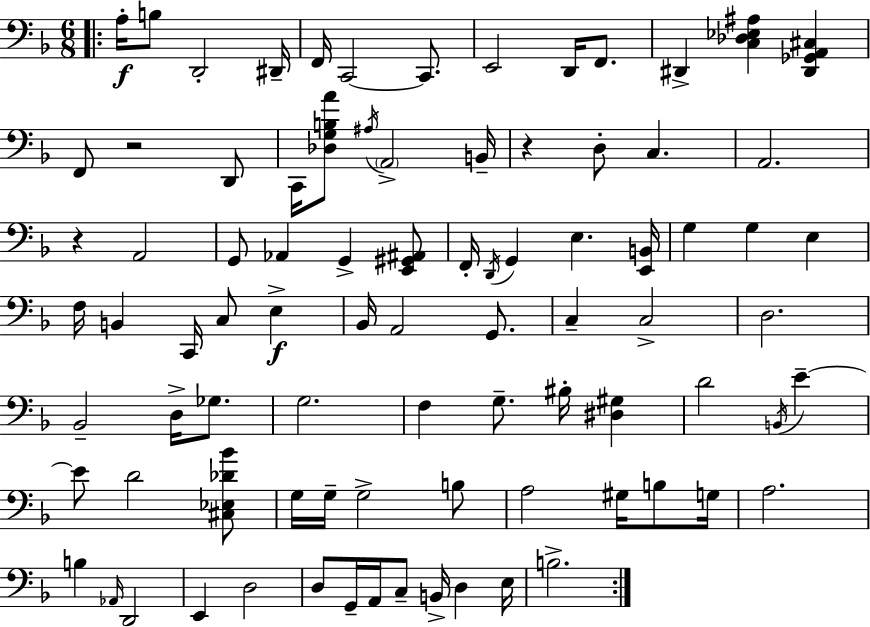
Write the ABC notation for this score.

X:1
T:
M:6/8
L:1/8
K:F clef=bass
|: !f!.A,/2 =B, .D,,4 !tenuto!^D,,/2 | F,,/2 C,,4- C,,3/2 | E,,4 D,,/2 F,,3/2 | !accent!^D,,2 [C,_D,_E,^A,]2 [^D,,_G,,=A,,^C,]2 |
F,, z4 D,, | C,,/2 [_D,G,=B,A] {/^A,/2} !accent!=A,,4 !tenuto!=B,,/2 | z2 .D, C,3 | A,,6 |
z2 A,,4 | G,, _A,,2 !accent!G,,2 [E,,^G,,^A,,] | .F,,/2 {/D,,/2} G,,2 E,3 [E,,=B,,]/2 | G,2 G,2 E,2 |
F,/2 =B,,2 C,,/2 C, !f!!accent!E,2 | B,,/2 A,,4 G,,3/2 | !tenuto!C,2 !accent!C,4 | D,6 |
!tenuto!B,,4 !accent!D,/2 _G,3/2 | G,6 | F,2 !tenuto!G,3/2 .^B,/2 [^D,^G,]2 | D4 {/=B,,/2} !tenuto!E2- |
E D4 [^C,_E,_DB] | G,/2 !tenuto!G,/2 !accent!G,4 =B, | A,4 ^G,/2 =B, =G,/2 | A,6 |
=B,2 {_A,,/2} D,,4 | E,,2 D,4 | D, !tenuto!G,,/2 A,,/2 !tenuto!C, !accent!=B,,/2 D,2 E,/2 | !accent!=B,6 :|